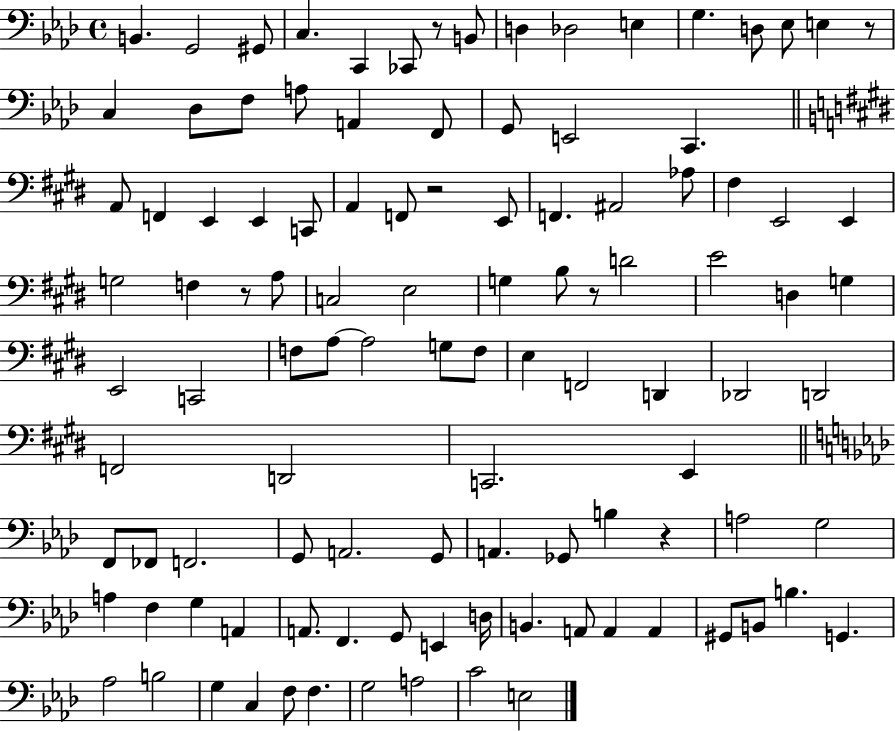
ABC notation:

X:1
T:
M:C
L:1/8
K:Ab clef=bass
=B,,3 G,,4 ^G,, | C,3 C,,2 _C,, z =B,, | =D,2 _D,4 =E,2 | G,3 =D, E, =E,2 z |
C,2 D, F, =A, =A,,2 F,, | G,, =E,,4 C,,3 ||
K:E clef=bass
A,, =F,,2 E,,2 E,,2 =C,, | A,,2 =F,, z4 E,, | =F,,3 ^A,,4 _A, | F,2 E,,4 E,,2 |
=G,4 =F,2 z A, | =C,4 E,4 | =G,2 B, z =D4 | E4 =D,2 =G,2 |
E,,4 =C,,4 | =F, A,- A,4 =G, =F, | E,2 =F,,4 =D,,2 | _D,,4 =D,,4 |
=F,,4 =D,,4 | =C,,6 E,,2 ||
K:Ab clef=bass
F,, _F,, =F,,6 | G,, =A,,6 G,, | =A,,3 _G,, =B,2 z2 | =A,4 G,4 |
=A,2 F,2 G,2 =A,,2 | =A,,3/2 F,,3 G,, =E,,2 =D,/2 | =B,,3 =A,, =A,,2 =A,,2 | ^G,, =B,, =B,3 =G,,3 |
A,4 =B,4 | G,2 C,2 F, F,3 | G,4 =A,4 | C4 =E,4 |]